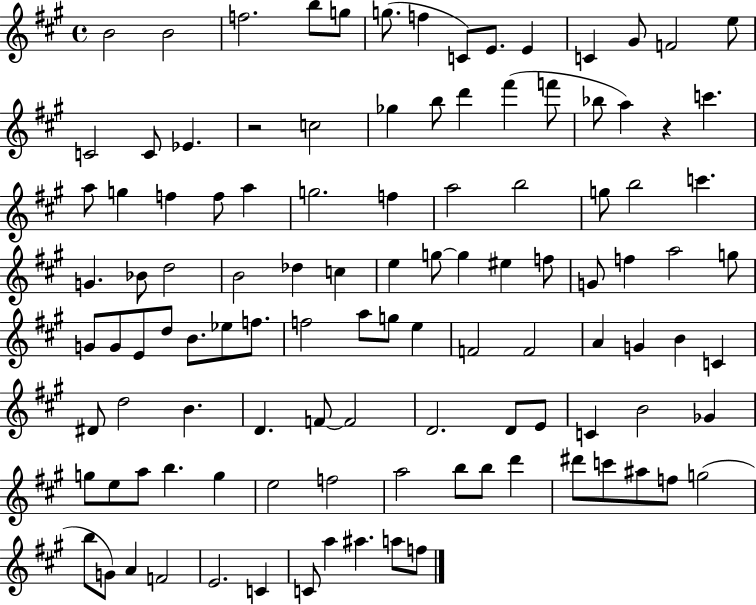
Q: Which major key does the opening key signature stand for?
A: A major